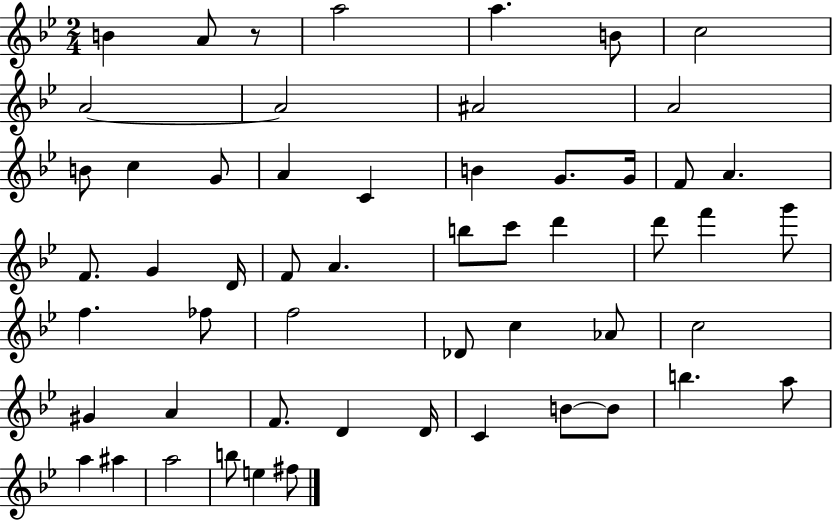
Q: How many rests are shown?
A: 1